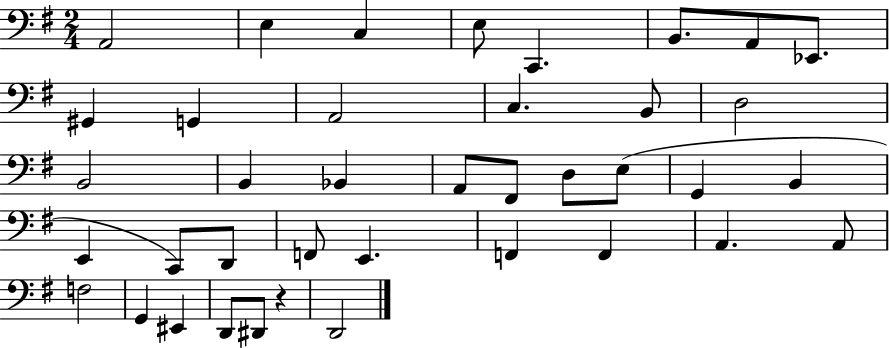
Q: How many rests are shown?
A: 1